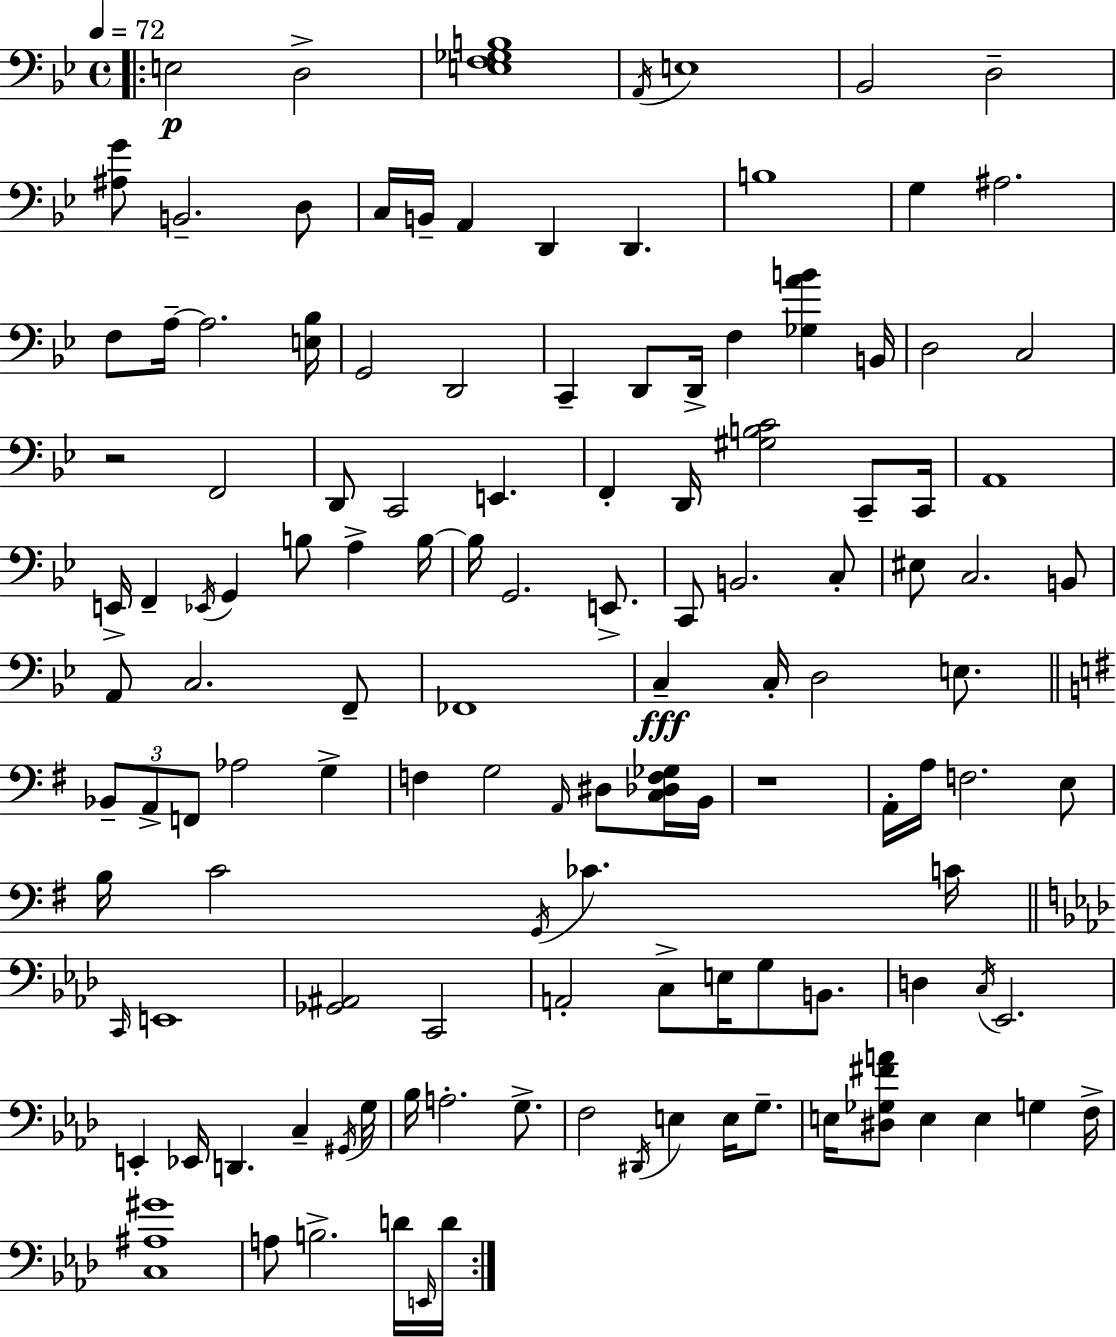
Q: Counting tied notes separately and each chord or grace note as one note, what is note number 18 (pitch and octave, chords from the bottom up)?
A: A#3